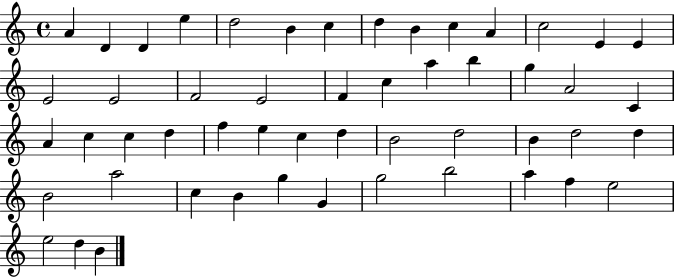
X:1
T:
M:C
L:1/8
K:C
A2 D2 D2 e2 | d4 B2 c2 | d2 B2 c2 A2 | c4 E2 E2 |
E4 E4 | F4 E4 | F2 c2 a2 b2 | g2 A4 C2 |
A2 c2 c2 d2 | f2 e2 c2 d2 | B4 d4 | B2 d4 d2 |
B4 a4 | c2 B2 g2 G2 | g4 b4 | a2 f2 e4 |
e4 d2 B2 |]